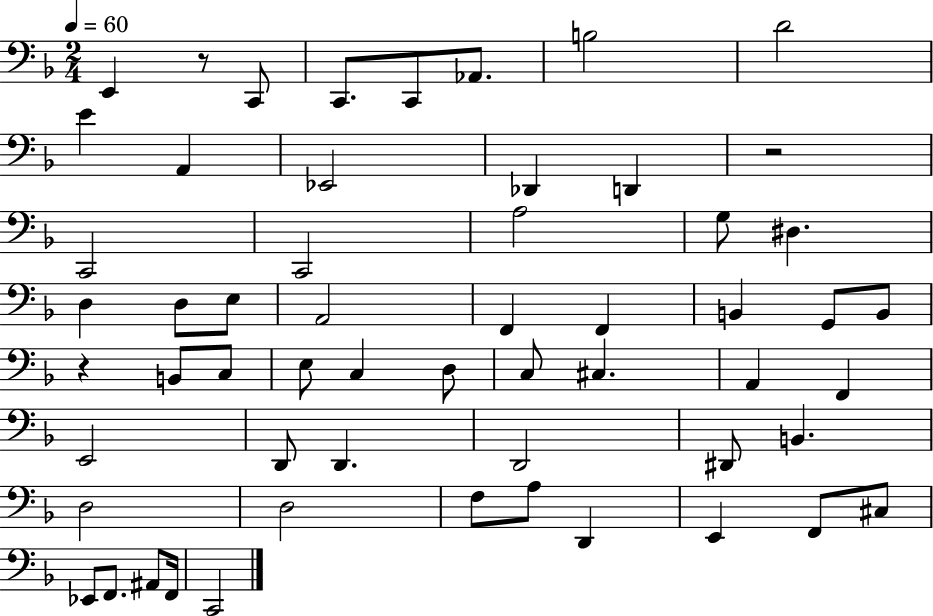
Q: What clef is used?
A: bass